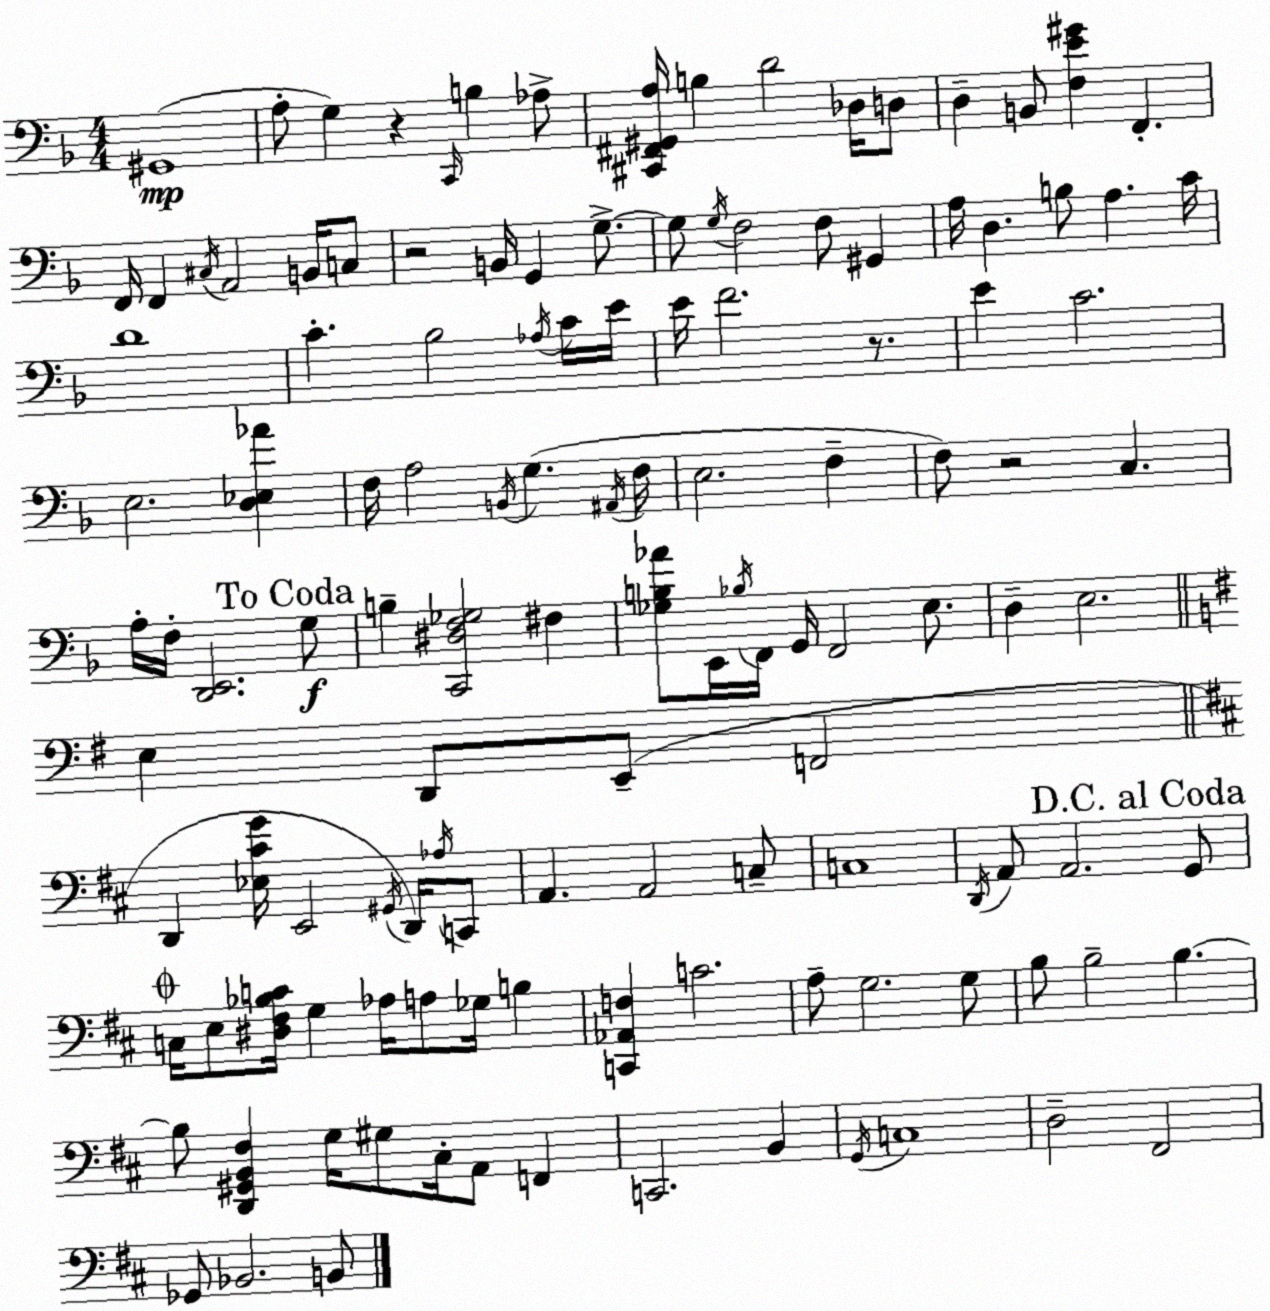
X:1
T:
M:4/4
L:1/8
K:Dm clef=bass
(!mp!^G,,8 | .A, G,2) z2 {C,,/2} =B,2 !accent!_A, | [^C,,^F,,^G,,A,]/2 =B,2 D4 _D,/2 =D, | !tenuto!D,2 =B,, [F,E^G]2 .F,,3 |
F,,/2 F,,2 {/^C,/2} A,,4 =B,,/2 =C, | z4 =B,,/2 G,,2 !accent!G,3/2- | G, {/G,/2} F,4 F, ^G,,2 | A,/2 D,3 =B, A,3 C/2 |
D8 | .C3 B,4 {/_A,/2} C/2 E/2 | E/2 F6 z3/2 | E2 C6 |
E,6 [D,_E,_A]2 | F,/2 A,4 {/=B,,/2} (G,3 {/^A,,/2} F,/2 | E,6 !tenuto!F,2 | F,) z4 C,3 |
.A,/2 .F,/2 [D,,E,,]6 !f!G, "^To Coda"| !tenuto!=B,2 [C,,^D,F,_G,]4 ^F,2 | [_G,=B,_A] E,,/2 {/_B,/2} F,,/2 =G,,/2 F,,4 E,3/2 | !tenuto!D,2 E,6 ||
K:G clef=bass
E,2 D,, (!tenuto!E,, =F,,4 ||
K:D clef=bass
D,,2 [_E,CG]/2 =E,,4 {/^G,,/2} D,,/2) {/_A,/2} =C,, | A,,3 A,,4 !tenuto!=C, | =C,8 | {/D,,/2} A,, A,,6 G,, "^D.C. al Coda"|
!coda!=C,/2 E, [^D,F,_B,=C]/2 G,2 _A,/2 =A, _G,/2 =B,2 | [=C,,_A,,=F,]2 =C6 | !tenuto!A, G,6 G, | B, !tenuto!B,4 B,3- |
B, [D,,^G,,B,,F,]2 =G,/2 ^G, .C,/2 A,, =F,,2 | =C,,6 B,,2 | {/G,,/2} =C,8 | !tenuto!D,4 F,,4 |
_G,, _B,,6 =B,, |]